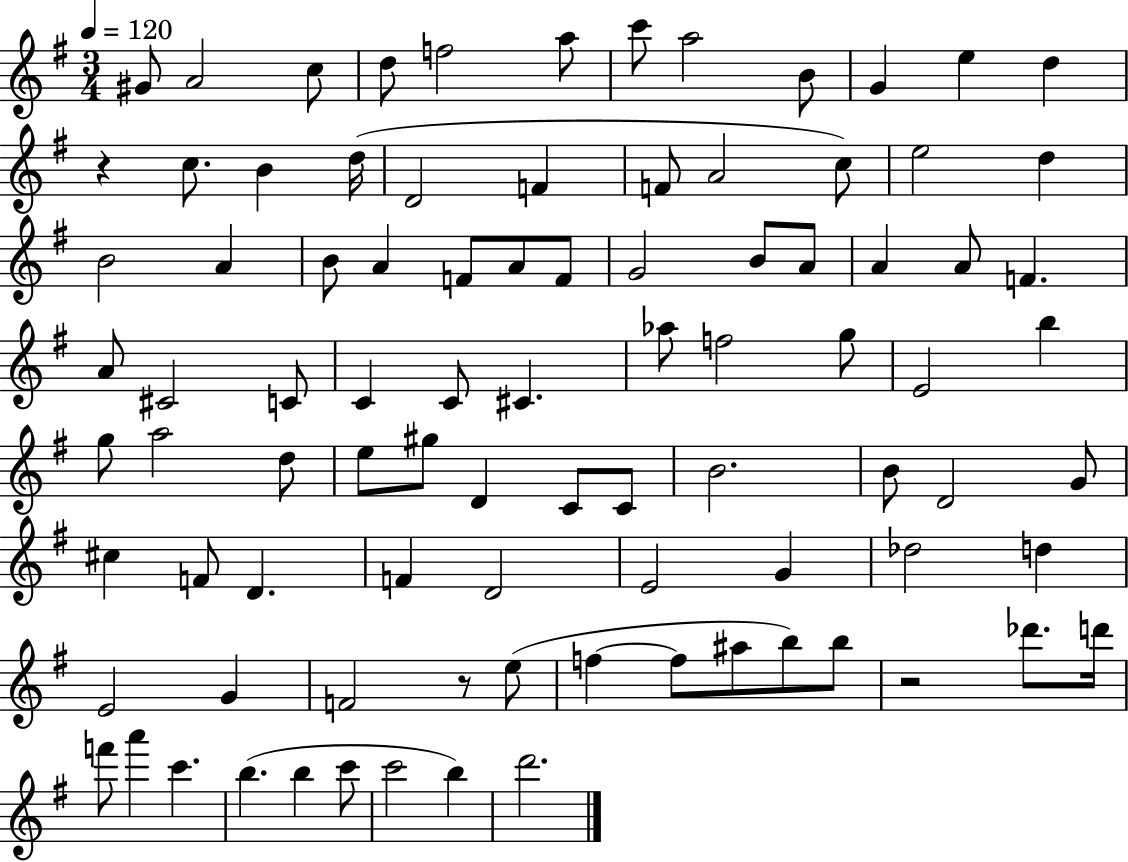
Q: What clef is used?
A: treble